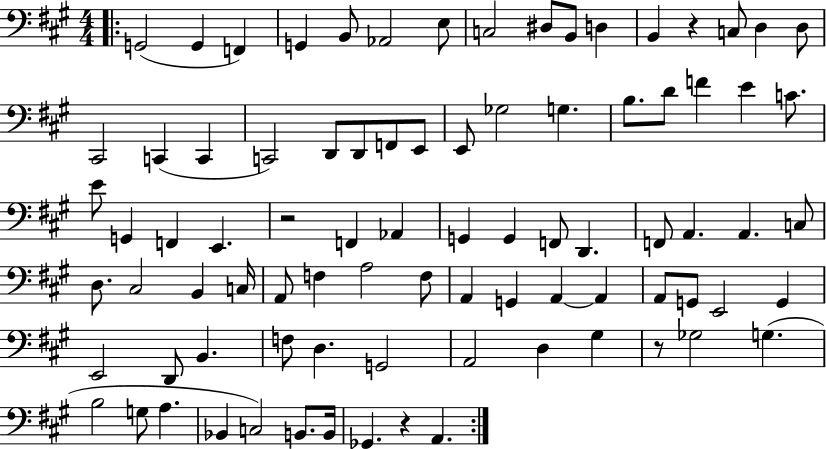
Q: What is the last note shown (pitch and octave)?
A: A2